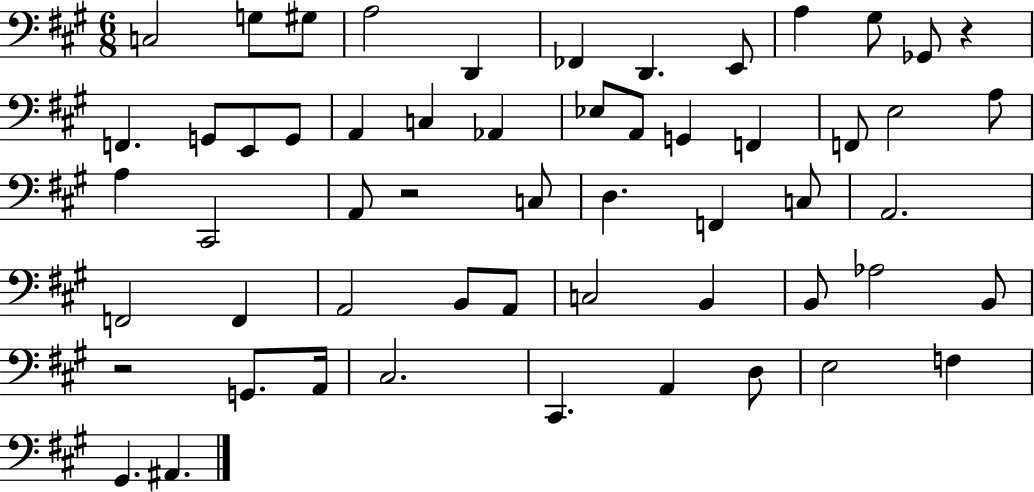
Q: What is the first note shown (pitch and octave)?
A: C3